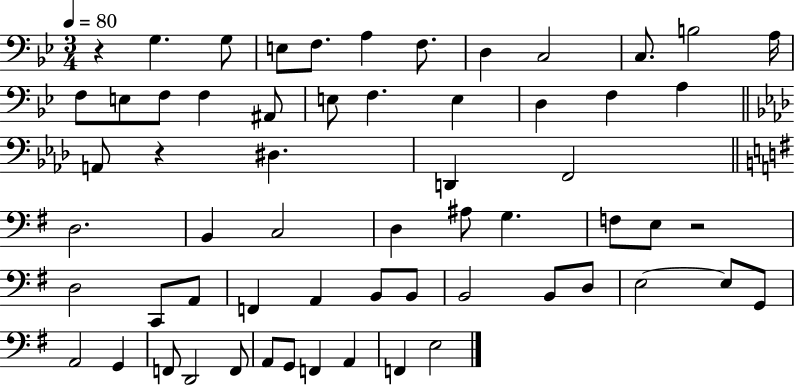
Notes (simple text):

R/q G3/q. G3/e E3/e F3/e. A3/q F3/e. D3/q C3/h C3/e. B3/h A3/s F3/e E3/e F3/e F3/q A#2/e E3/e F3/q. E3/q D3/q F3/q A3/q A2/e R/q D#3/q. D2/q F2/h D3/h. B2/q C3/h D3/q A#3/e G3/q. F3/e E3/e R/h D3/h C2/e A2/e F2/q A2/q B2/e B2/e B2/h B2/e D3/e E3/h E3/e G2/e A2/h G2/q F2/e D2/h F2/e A2/e G2/e F2/q A2/q F2/q E3/h